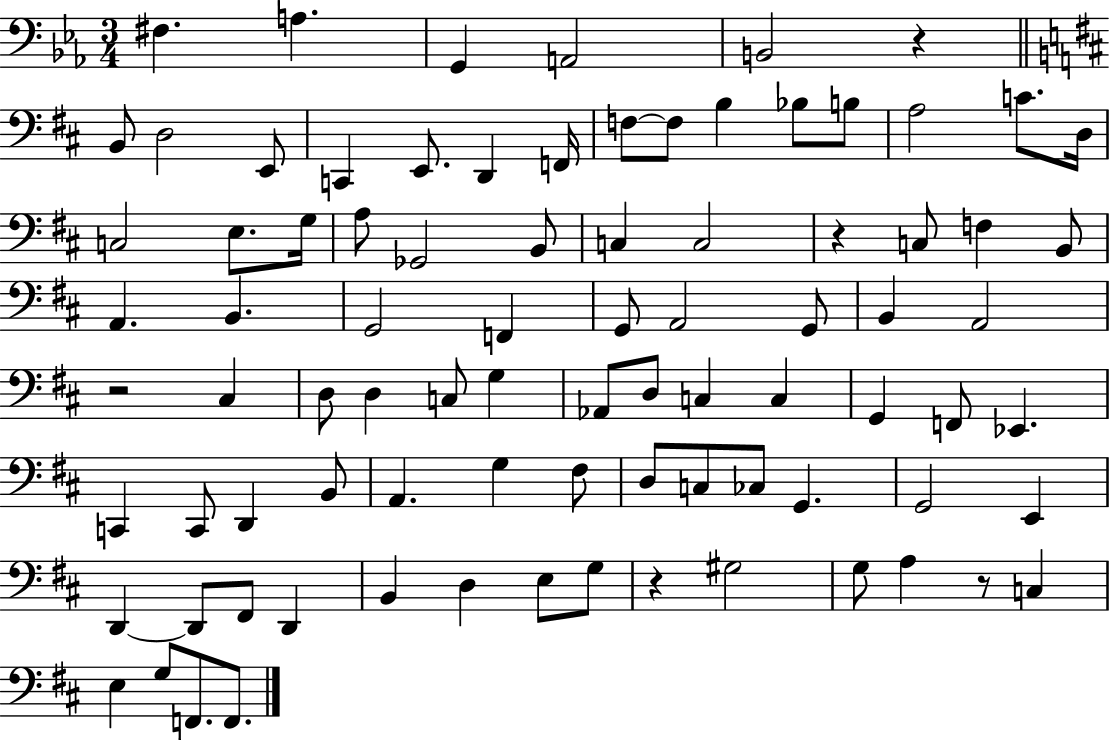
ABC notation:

X:1
T:
M:3/4
L:1/8
K:Eb clef=bass
^F,3 =A,3 | G,,2 =A,,4 | =B,,4 z2 ||
K:D clef=bass
B,, D,4 E,, | =C,,2 E,,3/2 D,,2 =F,,/2 | =F,- =F, B,2 _B, =B, | A,4 =C3/2 D,/2 |
=C,4 E,3/2 G,/2 | A, _G,,4 B,, | =C,2 =C,4 | z2 =C, =F,2 B,, |
A,,3 B,,3 | G,,4 =F,,2 | G,, A,,4 G,, | B,,2 A,,4 |
z4 C,2 | D, D,2 =C, G,2 | _A,, D, =C,2 =C,2 | G,,2 =F,, _E,,3 |
=C,,2 =C,, D,,2 B,, | A,,3 G,2 F, | D, =C, _C, G,,3 | G,,4 E,,2 |
D,,2- D,, F,, D,,2 | B,,2 D,2 E, G, | z2 ^G,4 | G, A,2 z =C,2 |
E,2 G, =F,,3/2 =F,,3/2 |]